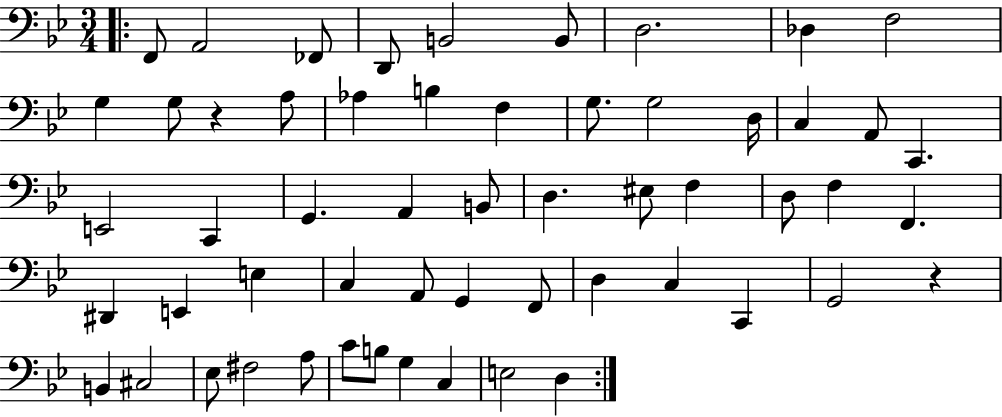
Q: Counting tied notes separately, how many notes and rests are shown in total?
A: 56